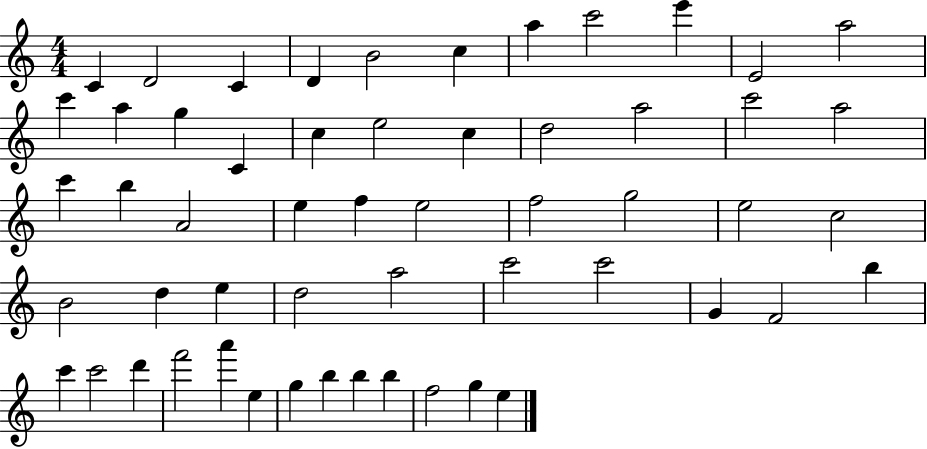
X:1
T:
M:4/4
L:1/8
K:C
C2 D4 C2 | D2 B4 c2 | a2 c'4 e'2 | E4 a4 |
c'2 a2 g2 C2 | c2 e4 c2 | d4 a4 | c'4 a4 |
c'2 b2 A4 | e2 f2 e4 | f4 g4 | e4 c4 |
B4 d2 e2 | d4 a4 | c'4 c'4 | G2 F4 b2 |
c'2 c'4 d'2 | f'4 a'2 e2 | g2 b2 b2 b2 | f4 g2 e2 |]